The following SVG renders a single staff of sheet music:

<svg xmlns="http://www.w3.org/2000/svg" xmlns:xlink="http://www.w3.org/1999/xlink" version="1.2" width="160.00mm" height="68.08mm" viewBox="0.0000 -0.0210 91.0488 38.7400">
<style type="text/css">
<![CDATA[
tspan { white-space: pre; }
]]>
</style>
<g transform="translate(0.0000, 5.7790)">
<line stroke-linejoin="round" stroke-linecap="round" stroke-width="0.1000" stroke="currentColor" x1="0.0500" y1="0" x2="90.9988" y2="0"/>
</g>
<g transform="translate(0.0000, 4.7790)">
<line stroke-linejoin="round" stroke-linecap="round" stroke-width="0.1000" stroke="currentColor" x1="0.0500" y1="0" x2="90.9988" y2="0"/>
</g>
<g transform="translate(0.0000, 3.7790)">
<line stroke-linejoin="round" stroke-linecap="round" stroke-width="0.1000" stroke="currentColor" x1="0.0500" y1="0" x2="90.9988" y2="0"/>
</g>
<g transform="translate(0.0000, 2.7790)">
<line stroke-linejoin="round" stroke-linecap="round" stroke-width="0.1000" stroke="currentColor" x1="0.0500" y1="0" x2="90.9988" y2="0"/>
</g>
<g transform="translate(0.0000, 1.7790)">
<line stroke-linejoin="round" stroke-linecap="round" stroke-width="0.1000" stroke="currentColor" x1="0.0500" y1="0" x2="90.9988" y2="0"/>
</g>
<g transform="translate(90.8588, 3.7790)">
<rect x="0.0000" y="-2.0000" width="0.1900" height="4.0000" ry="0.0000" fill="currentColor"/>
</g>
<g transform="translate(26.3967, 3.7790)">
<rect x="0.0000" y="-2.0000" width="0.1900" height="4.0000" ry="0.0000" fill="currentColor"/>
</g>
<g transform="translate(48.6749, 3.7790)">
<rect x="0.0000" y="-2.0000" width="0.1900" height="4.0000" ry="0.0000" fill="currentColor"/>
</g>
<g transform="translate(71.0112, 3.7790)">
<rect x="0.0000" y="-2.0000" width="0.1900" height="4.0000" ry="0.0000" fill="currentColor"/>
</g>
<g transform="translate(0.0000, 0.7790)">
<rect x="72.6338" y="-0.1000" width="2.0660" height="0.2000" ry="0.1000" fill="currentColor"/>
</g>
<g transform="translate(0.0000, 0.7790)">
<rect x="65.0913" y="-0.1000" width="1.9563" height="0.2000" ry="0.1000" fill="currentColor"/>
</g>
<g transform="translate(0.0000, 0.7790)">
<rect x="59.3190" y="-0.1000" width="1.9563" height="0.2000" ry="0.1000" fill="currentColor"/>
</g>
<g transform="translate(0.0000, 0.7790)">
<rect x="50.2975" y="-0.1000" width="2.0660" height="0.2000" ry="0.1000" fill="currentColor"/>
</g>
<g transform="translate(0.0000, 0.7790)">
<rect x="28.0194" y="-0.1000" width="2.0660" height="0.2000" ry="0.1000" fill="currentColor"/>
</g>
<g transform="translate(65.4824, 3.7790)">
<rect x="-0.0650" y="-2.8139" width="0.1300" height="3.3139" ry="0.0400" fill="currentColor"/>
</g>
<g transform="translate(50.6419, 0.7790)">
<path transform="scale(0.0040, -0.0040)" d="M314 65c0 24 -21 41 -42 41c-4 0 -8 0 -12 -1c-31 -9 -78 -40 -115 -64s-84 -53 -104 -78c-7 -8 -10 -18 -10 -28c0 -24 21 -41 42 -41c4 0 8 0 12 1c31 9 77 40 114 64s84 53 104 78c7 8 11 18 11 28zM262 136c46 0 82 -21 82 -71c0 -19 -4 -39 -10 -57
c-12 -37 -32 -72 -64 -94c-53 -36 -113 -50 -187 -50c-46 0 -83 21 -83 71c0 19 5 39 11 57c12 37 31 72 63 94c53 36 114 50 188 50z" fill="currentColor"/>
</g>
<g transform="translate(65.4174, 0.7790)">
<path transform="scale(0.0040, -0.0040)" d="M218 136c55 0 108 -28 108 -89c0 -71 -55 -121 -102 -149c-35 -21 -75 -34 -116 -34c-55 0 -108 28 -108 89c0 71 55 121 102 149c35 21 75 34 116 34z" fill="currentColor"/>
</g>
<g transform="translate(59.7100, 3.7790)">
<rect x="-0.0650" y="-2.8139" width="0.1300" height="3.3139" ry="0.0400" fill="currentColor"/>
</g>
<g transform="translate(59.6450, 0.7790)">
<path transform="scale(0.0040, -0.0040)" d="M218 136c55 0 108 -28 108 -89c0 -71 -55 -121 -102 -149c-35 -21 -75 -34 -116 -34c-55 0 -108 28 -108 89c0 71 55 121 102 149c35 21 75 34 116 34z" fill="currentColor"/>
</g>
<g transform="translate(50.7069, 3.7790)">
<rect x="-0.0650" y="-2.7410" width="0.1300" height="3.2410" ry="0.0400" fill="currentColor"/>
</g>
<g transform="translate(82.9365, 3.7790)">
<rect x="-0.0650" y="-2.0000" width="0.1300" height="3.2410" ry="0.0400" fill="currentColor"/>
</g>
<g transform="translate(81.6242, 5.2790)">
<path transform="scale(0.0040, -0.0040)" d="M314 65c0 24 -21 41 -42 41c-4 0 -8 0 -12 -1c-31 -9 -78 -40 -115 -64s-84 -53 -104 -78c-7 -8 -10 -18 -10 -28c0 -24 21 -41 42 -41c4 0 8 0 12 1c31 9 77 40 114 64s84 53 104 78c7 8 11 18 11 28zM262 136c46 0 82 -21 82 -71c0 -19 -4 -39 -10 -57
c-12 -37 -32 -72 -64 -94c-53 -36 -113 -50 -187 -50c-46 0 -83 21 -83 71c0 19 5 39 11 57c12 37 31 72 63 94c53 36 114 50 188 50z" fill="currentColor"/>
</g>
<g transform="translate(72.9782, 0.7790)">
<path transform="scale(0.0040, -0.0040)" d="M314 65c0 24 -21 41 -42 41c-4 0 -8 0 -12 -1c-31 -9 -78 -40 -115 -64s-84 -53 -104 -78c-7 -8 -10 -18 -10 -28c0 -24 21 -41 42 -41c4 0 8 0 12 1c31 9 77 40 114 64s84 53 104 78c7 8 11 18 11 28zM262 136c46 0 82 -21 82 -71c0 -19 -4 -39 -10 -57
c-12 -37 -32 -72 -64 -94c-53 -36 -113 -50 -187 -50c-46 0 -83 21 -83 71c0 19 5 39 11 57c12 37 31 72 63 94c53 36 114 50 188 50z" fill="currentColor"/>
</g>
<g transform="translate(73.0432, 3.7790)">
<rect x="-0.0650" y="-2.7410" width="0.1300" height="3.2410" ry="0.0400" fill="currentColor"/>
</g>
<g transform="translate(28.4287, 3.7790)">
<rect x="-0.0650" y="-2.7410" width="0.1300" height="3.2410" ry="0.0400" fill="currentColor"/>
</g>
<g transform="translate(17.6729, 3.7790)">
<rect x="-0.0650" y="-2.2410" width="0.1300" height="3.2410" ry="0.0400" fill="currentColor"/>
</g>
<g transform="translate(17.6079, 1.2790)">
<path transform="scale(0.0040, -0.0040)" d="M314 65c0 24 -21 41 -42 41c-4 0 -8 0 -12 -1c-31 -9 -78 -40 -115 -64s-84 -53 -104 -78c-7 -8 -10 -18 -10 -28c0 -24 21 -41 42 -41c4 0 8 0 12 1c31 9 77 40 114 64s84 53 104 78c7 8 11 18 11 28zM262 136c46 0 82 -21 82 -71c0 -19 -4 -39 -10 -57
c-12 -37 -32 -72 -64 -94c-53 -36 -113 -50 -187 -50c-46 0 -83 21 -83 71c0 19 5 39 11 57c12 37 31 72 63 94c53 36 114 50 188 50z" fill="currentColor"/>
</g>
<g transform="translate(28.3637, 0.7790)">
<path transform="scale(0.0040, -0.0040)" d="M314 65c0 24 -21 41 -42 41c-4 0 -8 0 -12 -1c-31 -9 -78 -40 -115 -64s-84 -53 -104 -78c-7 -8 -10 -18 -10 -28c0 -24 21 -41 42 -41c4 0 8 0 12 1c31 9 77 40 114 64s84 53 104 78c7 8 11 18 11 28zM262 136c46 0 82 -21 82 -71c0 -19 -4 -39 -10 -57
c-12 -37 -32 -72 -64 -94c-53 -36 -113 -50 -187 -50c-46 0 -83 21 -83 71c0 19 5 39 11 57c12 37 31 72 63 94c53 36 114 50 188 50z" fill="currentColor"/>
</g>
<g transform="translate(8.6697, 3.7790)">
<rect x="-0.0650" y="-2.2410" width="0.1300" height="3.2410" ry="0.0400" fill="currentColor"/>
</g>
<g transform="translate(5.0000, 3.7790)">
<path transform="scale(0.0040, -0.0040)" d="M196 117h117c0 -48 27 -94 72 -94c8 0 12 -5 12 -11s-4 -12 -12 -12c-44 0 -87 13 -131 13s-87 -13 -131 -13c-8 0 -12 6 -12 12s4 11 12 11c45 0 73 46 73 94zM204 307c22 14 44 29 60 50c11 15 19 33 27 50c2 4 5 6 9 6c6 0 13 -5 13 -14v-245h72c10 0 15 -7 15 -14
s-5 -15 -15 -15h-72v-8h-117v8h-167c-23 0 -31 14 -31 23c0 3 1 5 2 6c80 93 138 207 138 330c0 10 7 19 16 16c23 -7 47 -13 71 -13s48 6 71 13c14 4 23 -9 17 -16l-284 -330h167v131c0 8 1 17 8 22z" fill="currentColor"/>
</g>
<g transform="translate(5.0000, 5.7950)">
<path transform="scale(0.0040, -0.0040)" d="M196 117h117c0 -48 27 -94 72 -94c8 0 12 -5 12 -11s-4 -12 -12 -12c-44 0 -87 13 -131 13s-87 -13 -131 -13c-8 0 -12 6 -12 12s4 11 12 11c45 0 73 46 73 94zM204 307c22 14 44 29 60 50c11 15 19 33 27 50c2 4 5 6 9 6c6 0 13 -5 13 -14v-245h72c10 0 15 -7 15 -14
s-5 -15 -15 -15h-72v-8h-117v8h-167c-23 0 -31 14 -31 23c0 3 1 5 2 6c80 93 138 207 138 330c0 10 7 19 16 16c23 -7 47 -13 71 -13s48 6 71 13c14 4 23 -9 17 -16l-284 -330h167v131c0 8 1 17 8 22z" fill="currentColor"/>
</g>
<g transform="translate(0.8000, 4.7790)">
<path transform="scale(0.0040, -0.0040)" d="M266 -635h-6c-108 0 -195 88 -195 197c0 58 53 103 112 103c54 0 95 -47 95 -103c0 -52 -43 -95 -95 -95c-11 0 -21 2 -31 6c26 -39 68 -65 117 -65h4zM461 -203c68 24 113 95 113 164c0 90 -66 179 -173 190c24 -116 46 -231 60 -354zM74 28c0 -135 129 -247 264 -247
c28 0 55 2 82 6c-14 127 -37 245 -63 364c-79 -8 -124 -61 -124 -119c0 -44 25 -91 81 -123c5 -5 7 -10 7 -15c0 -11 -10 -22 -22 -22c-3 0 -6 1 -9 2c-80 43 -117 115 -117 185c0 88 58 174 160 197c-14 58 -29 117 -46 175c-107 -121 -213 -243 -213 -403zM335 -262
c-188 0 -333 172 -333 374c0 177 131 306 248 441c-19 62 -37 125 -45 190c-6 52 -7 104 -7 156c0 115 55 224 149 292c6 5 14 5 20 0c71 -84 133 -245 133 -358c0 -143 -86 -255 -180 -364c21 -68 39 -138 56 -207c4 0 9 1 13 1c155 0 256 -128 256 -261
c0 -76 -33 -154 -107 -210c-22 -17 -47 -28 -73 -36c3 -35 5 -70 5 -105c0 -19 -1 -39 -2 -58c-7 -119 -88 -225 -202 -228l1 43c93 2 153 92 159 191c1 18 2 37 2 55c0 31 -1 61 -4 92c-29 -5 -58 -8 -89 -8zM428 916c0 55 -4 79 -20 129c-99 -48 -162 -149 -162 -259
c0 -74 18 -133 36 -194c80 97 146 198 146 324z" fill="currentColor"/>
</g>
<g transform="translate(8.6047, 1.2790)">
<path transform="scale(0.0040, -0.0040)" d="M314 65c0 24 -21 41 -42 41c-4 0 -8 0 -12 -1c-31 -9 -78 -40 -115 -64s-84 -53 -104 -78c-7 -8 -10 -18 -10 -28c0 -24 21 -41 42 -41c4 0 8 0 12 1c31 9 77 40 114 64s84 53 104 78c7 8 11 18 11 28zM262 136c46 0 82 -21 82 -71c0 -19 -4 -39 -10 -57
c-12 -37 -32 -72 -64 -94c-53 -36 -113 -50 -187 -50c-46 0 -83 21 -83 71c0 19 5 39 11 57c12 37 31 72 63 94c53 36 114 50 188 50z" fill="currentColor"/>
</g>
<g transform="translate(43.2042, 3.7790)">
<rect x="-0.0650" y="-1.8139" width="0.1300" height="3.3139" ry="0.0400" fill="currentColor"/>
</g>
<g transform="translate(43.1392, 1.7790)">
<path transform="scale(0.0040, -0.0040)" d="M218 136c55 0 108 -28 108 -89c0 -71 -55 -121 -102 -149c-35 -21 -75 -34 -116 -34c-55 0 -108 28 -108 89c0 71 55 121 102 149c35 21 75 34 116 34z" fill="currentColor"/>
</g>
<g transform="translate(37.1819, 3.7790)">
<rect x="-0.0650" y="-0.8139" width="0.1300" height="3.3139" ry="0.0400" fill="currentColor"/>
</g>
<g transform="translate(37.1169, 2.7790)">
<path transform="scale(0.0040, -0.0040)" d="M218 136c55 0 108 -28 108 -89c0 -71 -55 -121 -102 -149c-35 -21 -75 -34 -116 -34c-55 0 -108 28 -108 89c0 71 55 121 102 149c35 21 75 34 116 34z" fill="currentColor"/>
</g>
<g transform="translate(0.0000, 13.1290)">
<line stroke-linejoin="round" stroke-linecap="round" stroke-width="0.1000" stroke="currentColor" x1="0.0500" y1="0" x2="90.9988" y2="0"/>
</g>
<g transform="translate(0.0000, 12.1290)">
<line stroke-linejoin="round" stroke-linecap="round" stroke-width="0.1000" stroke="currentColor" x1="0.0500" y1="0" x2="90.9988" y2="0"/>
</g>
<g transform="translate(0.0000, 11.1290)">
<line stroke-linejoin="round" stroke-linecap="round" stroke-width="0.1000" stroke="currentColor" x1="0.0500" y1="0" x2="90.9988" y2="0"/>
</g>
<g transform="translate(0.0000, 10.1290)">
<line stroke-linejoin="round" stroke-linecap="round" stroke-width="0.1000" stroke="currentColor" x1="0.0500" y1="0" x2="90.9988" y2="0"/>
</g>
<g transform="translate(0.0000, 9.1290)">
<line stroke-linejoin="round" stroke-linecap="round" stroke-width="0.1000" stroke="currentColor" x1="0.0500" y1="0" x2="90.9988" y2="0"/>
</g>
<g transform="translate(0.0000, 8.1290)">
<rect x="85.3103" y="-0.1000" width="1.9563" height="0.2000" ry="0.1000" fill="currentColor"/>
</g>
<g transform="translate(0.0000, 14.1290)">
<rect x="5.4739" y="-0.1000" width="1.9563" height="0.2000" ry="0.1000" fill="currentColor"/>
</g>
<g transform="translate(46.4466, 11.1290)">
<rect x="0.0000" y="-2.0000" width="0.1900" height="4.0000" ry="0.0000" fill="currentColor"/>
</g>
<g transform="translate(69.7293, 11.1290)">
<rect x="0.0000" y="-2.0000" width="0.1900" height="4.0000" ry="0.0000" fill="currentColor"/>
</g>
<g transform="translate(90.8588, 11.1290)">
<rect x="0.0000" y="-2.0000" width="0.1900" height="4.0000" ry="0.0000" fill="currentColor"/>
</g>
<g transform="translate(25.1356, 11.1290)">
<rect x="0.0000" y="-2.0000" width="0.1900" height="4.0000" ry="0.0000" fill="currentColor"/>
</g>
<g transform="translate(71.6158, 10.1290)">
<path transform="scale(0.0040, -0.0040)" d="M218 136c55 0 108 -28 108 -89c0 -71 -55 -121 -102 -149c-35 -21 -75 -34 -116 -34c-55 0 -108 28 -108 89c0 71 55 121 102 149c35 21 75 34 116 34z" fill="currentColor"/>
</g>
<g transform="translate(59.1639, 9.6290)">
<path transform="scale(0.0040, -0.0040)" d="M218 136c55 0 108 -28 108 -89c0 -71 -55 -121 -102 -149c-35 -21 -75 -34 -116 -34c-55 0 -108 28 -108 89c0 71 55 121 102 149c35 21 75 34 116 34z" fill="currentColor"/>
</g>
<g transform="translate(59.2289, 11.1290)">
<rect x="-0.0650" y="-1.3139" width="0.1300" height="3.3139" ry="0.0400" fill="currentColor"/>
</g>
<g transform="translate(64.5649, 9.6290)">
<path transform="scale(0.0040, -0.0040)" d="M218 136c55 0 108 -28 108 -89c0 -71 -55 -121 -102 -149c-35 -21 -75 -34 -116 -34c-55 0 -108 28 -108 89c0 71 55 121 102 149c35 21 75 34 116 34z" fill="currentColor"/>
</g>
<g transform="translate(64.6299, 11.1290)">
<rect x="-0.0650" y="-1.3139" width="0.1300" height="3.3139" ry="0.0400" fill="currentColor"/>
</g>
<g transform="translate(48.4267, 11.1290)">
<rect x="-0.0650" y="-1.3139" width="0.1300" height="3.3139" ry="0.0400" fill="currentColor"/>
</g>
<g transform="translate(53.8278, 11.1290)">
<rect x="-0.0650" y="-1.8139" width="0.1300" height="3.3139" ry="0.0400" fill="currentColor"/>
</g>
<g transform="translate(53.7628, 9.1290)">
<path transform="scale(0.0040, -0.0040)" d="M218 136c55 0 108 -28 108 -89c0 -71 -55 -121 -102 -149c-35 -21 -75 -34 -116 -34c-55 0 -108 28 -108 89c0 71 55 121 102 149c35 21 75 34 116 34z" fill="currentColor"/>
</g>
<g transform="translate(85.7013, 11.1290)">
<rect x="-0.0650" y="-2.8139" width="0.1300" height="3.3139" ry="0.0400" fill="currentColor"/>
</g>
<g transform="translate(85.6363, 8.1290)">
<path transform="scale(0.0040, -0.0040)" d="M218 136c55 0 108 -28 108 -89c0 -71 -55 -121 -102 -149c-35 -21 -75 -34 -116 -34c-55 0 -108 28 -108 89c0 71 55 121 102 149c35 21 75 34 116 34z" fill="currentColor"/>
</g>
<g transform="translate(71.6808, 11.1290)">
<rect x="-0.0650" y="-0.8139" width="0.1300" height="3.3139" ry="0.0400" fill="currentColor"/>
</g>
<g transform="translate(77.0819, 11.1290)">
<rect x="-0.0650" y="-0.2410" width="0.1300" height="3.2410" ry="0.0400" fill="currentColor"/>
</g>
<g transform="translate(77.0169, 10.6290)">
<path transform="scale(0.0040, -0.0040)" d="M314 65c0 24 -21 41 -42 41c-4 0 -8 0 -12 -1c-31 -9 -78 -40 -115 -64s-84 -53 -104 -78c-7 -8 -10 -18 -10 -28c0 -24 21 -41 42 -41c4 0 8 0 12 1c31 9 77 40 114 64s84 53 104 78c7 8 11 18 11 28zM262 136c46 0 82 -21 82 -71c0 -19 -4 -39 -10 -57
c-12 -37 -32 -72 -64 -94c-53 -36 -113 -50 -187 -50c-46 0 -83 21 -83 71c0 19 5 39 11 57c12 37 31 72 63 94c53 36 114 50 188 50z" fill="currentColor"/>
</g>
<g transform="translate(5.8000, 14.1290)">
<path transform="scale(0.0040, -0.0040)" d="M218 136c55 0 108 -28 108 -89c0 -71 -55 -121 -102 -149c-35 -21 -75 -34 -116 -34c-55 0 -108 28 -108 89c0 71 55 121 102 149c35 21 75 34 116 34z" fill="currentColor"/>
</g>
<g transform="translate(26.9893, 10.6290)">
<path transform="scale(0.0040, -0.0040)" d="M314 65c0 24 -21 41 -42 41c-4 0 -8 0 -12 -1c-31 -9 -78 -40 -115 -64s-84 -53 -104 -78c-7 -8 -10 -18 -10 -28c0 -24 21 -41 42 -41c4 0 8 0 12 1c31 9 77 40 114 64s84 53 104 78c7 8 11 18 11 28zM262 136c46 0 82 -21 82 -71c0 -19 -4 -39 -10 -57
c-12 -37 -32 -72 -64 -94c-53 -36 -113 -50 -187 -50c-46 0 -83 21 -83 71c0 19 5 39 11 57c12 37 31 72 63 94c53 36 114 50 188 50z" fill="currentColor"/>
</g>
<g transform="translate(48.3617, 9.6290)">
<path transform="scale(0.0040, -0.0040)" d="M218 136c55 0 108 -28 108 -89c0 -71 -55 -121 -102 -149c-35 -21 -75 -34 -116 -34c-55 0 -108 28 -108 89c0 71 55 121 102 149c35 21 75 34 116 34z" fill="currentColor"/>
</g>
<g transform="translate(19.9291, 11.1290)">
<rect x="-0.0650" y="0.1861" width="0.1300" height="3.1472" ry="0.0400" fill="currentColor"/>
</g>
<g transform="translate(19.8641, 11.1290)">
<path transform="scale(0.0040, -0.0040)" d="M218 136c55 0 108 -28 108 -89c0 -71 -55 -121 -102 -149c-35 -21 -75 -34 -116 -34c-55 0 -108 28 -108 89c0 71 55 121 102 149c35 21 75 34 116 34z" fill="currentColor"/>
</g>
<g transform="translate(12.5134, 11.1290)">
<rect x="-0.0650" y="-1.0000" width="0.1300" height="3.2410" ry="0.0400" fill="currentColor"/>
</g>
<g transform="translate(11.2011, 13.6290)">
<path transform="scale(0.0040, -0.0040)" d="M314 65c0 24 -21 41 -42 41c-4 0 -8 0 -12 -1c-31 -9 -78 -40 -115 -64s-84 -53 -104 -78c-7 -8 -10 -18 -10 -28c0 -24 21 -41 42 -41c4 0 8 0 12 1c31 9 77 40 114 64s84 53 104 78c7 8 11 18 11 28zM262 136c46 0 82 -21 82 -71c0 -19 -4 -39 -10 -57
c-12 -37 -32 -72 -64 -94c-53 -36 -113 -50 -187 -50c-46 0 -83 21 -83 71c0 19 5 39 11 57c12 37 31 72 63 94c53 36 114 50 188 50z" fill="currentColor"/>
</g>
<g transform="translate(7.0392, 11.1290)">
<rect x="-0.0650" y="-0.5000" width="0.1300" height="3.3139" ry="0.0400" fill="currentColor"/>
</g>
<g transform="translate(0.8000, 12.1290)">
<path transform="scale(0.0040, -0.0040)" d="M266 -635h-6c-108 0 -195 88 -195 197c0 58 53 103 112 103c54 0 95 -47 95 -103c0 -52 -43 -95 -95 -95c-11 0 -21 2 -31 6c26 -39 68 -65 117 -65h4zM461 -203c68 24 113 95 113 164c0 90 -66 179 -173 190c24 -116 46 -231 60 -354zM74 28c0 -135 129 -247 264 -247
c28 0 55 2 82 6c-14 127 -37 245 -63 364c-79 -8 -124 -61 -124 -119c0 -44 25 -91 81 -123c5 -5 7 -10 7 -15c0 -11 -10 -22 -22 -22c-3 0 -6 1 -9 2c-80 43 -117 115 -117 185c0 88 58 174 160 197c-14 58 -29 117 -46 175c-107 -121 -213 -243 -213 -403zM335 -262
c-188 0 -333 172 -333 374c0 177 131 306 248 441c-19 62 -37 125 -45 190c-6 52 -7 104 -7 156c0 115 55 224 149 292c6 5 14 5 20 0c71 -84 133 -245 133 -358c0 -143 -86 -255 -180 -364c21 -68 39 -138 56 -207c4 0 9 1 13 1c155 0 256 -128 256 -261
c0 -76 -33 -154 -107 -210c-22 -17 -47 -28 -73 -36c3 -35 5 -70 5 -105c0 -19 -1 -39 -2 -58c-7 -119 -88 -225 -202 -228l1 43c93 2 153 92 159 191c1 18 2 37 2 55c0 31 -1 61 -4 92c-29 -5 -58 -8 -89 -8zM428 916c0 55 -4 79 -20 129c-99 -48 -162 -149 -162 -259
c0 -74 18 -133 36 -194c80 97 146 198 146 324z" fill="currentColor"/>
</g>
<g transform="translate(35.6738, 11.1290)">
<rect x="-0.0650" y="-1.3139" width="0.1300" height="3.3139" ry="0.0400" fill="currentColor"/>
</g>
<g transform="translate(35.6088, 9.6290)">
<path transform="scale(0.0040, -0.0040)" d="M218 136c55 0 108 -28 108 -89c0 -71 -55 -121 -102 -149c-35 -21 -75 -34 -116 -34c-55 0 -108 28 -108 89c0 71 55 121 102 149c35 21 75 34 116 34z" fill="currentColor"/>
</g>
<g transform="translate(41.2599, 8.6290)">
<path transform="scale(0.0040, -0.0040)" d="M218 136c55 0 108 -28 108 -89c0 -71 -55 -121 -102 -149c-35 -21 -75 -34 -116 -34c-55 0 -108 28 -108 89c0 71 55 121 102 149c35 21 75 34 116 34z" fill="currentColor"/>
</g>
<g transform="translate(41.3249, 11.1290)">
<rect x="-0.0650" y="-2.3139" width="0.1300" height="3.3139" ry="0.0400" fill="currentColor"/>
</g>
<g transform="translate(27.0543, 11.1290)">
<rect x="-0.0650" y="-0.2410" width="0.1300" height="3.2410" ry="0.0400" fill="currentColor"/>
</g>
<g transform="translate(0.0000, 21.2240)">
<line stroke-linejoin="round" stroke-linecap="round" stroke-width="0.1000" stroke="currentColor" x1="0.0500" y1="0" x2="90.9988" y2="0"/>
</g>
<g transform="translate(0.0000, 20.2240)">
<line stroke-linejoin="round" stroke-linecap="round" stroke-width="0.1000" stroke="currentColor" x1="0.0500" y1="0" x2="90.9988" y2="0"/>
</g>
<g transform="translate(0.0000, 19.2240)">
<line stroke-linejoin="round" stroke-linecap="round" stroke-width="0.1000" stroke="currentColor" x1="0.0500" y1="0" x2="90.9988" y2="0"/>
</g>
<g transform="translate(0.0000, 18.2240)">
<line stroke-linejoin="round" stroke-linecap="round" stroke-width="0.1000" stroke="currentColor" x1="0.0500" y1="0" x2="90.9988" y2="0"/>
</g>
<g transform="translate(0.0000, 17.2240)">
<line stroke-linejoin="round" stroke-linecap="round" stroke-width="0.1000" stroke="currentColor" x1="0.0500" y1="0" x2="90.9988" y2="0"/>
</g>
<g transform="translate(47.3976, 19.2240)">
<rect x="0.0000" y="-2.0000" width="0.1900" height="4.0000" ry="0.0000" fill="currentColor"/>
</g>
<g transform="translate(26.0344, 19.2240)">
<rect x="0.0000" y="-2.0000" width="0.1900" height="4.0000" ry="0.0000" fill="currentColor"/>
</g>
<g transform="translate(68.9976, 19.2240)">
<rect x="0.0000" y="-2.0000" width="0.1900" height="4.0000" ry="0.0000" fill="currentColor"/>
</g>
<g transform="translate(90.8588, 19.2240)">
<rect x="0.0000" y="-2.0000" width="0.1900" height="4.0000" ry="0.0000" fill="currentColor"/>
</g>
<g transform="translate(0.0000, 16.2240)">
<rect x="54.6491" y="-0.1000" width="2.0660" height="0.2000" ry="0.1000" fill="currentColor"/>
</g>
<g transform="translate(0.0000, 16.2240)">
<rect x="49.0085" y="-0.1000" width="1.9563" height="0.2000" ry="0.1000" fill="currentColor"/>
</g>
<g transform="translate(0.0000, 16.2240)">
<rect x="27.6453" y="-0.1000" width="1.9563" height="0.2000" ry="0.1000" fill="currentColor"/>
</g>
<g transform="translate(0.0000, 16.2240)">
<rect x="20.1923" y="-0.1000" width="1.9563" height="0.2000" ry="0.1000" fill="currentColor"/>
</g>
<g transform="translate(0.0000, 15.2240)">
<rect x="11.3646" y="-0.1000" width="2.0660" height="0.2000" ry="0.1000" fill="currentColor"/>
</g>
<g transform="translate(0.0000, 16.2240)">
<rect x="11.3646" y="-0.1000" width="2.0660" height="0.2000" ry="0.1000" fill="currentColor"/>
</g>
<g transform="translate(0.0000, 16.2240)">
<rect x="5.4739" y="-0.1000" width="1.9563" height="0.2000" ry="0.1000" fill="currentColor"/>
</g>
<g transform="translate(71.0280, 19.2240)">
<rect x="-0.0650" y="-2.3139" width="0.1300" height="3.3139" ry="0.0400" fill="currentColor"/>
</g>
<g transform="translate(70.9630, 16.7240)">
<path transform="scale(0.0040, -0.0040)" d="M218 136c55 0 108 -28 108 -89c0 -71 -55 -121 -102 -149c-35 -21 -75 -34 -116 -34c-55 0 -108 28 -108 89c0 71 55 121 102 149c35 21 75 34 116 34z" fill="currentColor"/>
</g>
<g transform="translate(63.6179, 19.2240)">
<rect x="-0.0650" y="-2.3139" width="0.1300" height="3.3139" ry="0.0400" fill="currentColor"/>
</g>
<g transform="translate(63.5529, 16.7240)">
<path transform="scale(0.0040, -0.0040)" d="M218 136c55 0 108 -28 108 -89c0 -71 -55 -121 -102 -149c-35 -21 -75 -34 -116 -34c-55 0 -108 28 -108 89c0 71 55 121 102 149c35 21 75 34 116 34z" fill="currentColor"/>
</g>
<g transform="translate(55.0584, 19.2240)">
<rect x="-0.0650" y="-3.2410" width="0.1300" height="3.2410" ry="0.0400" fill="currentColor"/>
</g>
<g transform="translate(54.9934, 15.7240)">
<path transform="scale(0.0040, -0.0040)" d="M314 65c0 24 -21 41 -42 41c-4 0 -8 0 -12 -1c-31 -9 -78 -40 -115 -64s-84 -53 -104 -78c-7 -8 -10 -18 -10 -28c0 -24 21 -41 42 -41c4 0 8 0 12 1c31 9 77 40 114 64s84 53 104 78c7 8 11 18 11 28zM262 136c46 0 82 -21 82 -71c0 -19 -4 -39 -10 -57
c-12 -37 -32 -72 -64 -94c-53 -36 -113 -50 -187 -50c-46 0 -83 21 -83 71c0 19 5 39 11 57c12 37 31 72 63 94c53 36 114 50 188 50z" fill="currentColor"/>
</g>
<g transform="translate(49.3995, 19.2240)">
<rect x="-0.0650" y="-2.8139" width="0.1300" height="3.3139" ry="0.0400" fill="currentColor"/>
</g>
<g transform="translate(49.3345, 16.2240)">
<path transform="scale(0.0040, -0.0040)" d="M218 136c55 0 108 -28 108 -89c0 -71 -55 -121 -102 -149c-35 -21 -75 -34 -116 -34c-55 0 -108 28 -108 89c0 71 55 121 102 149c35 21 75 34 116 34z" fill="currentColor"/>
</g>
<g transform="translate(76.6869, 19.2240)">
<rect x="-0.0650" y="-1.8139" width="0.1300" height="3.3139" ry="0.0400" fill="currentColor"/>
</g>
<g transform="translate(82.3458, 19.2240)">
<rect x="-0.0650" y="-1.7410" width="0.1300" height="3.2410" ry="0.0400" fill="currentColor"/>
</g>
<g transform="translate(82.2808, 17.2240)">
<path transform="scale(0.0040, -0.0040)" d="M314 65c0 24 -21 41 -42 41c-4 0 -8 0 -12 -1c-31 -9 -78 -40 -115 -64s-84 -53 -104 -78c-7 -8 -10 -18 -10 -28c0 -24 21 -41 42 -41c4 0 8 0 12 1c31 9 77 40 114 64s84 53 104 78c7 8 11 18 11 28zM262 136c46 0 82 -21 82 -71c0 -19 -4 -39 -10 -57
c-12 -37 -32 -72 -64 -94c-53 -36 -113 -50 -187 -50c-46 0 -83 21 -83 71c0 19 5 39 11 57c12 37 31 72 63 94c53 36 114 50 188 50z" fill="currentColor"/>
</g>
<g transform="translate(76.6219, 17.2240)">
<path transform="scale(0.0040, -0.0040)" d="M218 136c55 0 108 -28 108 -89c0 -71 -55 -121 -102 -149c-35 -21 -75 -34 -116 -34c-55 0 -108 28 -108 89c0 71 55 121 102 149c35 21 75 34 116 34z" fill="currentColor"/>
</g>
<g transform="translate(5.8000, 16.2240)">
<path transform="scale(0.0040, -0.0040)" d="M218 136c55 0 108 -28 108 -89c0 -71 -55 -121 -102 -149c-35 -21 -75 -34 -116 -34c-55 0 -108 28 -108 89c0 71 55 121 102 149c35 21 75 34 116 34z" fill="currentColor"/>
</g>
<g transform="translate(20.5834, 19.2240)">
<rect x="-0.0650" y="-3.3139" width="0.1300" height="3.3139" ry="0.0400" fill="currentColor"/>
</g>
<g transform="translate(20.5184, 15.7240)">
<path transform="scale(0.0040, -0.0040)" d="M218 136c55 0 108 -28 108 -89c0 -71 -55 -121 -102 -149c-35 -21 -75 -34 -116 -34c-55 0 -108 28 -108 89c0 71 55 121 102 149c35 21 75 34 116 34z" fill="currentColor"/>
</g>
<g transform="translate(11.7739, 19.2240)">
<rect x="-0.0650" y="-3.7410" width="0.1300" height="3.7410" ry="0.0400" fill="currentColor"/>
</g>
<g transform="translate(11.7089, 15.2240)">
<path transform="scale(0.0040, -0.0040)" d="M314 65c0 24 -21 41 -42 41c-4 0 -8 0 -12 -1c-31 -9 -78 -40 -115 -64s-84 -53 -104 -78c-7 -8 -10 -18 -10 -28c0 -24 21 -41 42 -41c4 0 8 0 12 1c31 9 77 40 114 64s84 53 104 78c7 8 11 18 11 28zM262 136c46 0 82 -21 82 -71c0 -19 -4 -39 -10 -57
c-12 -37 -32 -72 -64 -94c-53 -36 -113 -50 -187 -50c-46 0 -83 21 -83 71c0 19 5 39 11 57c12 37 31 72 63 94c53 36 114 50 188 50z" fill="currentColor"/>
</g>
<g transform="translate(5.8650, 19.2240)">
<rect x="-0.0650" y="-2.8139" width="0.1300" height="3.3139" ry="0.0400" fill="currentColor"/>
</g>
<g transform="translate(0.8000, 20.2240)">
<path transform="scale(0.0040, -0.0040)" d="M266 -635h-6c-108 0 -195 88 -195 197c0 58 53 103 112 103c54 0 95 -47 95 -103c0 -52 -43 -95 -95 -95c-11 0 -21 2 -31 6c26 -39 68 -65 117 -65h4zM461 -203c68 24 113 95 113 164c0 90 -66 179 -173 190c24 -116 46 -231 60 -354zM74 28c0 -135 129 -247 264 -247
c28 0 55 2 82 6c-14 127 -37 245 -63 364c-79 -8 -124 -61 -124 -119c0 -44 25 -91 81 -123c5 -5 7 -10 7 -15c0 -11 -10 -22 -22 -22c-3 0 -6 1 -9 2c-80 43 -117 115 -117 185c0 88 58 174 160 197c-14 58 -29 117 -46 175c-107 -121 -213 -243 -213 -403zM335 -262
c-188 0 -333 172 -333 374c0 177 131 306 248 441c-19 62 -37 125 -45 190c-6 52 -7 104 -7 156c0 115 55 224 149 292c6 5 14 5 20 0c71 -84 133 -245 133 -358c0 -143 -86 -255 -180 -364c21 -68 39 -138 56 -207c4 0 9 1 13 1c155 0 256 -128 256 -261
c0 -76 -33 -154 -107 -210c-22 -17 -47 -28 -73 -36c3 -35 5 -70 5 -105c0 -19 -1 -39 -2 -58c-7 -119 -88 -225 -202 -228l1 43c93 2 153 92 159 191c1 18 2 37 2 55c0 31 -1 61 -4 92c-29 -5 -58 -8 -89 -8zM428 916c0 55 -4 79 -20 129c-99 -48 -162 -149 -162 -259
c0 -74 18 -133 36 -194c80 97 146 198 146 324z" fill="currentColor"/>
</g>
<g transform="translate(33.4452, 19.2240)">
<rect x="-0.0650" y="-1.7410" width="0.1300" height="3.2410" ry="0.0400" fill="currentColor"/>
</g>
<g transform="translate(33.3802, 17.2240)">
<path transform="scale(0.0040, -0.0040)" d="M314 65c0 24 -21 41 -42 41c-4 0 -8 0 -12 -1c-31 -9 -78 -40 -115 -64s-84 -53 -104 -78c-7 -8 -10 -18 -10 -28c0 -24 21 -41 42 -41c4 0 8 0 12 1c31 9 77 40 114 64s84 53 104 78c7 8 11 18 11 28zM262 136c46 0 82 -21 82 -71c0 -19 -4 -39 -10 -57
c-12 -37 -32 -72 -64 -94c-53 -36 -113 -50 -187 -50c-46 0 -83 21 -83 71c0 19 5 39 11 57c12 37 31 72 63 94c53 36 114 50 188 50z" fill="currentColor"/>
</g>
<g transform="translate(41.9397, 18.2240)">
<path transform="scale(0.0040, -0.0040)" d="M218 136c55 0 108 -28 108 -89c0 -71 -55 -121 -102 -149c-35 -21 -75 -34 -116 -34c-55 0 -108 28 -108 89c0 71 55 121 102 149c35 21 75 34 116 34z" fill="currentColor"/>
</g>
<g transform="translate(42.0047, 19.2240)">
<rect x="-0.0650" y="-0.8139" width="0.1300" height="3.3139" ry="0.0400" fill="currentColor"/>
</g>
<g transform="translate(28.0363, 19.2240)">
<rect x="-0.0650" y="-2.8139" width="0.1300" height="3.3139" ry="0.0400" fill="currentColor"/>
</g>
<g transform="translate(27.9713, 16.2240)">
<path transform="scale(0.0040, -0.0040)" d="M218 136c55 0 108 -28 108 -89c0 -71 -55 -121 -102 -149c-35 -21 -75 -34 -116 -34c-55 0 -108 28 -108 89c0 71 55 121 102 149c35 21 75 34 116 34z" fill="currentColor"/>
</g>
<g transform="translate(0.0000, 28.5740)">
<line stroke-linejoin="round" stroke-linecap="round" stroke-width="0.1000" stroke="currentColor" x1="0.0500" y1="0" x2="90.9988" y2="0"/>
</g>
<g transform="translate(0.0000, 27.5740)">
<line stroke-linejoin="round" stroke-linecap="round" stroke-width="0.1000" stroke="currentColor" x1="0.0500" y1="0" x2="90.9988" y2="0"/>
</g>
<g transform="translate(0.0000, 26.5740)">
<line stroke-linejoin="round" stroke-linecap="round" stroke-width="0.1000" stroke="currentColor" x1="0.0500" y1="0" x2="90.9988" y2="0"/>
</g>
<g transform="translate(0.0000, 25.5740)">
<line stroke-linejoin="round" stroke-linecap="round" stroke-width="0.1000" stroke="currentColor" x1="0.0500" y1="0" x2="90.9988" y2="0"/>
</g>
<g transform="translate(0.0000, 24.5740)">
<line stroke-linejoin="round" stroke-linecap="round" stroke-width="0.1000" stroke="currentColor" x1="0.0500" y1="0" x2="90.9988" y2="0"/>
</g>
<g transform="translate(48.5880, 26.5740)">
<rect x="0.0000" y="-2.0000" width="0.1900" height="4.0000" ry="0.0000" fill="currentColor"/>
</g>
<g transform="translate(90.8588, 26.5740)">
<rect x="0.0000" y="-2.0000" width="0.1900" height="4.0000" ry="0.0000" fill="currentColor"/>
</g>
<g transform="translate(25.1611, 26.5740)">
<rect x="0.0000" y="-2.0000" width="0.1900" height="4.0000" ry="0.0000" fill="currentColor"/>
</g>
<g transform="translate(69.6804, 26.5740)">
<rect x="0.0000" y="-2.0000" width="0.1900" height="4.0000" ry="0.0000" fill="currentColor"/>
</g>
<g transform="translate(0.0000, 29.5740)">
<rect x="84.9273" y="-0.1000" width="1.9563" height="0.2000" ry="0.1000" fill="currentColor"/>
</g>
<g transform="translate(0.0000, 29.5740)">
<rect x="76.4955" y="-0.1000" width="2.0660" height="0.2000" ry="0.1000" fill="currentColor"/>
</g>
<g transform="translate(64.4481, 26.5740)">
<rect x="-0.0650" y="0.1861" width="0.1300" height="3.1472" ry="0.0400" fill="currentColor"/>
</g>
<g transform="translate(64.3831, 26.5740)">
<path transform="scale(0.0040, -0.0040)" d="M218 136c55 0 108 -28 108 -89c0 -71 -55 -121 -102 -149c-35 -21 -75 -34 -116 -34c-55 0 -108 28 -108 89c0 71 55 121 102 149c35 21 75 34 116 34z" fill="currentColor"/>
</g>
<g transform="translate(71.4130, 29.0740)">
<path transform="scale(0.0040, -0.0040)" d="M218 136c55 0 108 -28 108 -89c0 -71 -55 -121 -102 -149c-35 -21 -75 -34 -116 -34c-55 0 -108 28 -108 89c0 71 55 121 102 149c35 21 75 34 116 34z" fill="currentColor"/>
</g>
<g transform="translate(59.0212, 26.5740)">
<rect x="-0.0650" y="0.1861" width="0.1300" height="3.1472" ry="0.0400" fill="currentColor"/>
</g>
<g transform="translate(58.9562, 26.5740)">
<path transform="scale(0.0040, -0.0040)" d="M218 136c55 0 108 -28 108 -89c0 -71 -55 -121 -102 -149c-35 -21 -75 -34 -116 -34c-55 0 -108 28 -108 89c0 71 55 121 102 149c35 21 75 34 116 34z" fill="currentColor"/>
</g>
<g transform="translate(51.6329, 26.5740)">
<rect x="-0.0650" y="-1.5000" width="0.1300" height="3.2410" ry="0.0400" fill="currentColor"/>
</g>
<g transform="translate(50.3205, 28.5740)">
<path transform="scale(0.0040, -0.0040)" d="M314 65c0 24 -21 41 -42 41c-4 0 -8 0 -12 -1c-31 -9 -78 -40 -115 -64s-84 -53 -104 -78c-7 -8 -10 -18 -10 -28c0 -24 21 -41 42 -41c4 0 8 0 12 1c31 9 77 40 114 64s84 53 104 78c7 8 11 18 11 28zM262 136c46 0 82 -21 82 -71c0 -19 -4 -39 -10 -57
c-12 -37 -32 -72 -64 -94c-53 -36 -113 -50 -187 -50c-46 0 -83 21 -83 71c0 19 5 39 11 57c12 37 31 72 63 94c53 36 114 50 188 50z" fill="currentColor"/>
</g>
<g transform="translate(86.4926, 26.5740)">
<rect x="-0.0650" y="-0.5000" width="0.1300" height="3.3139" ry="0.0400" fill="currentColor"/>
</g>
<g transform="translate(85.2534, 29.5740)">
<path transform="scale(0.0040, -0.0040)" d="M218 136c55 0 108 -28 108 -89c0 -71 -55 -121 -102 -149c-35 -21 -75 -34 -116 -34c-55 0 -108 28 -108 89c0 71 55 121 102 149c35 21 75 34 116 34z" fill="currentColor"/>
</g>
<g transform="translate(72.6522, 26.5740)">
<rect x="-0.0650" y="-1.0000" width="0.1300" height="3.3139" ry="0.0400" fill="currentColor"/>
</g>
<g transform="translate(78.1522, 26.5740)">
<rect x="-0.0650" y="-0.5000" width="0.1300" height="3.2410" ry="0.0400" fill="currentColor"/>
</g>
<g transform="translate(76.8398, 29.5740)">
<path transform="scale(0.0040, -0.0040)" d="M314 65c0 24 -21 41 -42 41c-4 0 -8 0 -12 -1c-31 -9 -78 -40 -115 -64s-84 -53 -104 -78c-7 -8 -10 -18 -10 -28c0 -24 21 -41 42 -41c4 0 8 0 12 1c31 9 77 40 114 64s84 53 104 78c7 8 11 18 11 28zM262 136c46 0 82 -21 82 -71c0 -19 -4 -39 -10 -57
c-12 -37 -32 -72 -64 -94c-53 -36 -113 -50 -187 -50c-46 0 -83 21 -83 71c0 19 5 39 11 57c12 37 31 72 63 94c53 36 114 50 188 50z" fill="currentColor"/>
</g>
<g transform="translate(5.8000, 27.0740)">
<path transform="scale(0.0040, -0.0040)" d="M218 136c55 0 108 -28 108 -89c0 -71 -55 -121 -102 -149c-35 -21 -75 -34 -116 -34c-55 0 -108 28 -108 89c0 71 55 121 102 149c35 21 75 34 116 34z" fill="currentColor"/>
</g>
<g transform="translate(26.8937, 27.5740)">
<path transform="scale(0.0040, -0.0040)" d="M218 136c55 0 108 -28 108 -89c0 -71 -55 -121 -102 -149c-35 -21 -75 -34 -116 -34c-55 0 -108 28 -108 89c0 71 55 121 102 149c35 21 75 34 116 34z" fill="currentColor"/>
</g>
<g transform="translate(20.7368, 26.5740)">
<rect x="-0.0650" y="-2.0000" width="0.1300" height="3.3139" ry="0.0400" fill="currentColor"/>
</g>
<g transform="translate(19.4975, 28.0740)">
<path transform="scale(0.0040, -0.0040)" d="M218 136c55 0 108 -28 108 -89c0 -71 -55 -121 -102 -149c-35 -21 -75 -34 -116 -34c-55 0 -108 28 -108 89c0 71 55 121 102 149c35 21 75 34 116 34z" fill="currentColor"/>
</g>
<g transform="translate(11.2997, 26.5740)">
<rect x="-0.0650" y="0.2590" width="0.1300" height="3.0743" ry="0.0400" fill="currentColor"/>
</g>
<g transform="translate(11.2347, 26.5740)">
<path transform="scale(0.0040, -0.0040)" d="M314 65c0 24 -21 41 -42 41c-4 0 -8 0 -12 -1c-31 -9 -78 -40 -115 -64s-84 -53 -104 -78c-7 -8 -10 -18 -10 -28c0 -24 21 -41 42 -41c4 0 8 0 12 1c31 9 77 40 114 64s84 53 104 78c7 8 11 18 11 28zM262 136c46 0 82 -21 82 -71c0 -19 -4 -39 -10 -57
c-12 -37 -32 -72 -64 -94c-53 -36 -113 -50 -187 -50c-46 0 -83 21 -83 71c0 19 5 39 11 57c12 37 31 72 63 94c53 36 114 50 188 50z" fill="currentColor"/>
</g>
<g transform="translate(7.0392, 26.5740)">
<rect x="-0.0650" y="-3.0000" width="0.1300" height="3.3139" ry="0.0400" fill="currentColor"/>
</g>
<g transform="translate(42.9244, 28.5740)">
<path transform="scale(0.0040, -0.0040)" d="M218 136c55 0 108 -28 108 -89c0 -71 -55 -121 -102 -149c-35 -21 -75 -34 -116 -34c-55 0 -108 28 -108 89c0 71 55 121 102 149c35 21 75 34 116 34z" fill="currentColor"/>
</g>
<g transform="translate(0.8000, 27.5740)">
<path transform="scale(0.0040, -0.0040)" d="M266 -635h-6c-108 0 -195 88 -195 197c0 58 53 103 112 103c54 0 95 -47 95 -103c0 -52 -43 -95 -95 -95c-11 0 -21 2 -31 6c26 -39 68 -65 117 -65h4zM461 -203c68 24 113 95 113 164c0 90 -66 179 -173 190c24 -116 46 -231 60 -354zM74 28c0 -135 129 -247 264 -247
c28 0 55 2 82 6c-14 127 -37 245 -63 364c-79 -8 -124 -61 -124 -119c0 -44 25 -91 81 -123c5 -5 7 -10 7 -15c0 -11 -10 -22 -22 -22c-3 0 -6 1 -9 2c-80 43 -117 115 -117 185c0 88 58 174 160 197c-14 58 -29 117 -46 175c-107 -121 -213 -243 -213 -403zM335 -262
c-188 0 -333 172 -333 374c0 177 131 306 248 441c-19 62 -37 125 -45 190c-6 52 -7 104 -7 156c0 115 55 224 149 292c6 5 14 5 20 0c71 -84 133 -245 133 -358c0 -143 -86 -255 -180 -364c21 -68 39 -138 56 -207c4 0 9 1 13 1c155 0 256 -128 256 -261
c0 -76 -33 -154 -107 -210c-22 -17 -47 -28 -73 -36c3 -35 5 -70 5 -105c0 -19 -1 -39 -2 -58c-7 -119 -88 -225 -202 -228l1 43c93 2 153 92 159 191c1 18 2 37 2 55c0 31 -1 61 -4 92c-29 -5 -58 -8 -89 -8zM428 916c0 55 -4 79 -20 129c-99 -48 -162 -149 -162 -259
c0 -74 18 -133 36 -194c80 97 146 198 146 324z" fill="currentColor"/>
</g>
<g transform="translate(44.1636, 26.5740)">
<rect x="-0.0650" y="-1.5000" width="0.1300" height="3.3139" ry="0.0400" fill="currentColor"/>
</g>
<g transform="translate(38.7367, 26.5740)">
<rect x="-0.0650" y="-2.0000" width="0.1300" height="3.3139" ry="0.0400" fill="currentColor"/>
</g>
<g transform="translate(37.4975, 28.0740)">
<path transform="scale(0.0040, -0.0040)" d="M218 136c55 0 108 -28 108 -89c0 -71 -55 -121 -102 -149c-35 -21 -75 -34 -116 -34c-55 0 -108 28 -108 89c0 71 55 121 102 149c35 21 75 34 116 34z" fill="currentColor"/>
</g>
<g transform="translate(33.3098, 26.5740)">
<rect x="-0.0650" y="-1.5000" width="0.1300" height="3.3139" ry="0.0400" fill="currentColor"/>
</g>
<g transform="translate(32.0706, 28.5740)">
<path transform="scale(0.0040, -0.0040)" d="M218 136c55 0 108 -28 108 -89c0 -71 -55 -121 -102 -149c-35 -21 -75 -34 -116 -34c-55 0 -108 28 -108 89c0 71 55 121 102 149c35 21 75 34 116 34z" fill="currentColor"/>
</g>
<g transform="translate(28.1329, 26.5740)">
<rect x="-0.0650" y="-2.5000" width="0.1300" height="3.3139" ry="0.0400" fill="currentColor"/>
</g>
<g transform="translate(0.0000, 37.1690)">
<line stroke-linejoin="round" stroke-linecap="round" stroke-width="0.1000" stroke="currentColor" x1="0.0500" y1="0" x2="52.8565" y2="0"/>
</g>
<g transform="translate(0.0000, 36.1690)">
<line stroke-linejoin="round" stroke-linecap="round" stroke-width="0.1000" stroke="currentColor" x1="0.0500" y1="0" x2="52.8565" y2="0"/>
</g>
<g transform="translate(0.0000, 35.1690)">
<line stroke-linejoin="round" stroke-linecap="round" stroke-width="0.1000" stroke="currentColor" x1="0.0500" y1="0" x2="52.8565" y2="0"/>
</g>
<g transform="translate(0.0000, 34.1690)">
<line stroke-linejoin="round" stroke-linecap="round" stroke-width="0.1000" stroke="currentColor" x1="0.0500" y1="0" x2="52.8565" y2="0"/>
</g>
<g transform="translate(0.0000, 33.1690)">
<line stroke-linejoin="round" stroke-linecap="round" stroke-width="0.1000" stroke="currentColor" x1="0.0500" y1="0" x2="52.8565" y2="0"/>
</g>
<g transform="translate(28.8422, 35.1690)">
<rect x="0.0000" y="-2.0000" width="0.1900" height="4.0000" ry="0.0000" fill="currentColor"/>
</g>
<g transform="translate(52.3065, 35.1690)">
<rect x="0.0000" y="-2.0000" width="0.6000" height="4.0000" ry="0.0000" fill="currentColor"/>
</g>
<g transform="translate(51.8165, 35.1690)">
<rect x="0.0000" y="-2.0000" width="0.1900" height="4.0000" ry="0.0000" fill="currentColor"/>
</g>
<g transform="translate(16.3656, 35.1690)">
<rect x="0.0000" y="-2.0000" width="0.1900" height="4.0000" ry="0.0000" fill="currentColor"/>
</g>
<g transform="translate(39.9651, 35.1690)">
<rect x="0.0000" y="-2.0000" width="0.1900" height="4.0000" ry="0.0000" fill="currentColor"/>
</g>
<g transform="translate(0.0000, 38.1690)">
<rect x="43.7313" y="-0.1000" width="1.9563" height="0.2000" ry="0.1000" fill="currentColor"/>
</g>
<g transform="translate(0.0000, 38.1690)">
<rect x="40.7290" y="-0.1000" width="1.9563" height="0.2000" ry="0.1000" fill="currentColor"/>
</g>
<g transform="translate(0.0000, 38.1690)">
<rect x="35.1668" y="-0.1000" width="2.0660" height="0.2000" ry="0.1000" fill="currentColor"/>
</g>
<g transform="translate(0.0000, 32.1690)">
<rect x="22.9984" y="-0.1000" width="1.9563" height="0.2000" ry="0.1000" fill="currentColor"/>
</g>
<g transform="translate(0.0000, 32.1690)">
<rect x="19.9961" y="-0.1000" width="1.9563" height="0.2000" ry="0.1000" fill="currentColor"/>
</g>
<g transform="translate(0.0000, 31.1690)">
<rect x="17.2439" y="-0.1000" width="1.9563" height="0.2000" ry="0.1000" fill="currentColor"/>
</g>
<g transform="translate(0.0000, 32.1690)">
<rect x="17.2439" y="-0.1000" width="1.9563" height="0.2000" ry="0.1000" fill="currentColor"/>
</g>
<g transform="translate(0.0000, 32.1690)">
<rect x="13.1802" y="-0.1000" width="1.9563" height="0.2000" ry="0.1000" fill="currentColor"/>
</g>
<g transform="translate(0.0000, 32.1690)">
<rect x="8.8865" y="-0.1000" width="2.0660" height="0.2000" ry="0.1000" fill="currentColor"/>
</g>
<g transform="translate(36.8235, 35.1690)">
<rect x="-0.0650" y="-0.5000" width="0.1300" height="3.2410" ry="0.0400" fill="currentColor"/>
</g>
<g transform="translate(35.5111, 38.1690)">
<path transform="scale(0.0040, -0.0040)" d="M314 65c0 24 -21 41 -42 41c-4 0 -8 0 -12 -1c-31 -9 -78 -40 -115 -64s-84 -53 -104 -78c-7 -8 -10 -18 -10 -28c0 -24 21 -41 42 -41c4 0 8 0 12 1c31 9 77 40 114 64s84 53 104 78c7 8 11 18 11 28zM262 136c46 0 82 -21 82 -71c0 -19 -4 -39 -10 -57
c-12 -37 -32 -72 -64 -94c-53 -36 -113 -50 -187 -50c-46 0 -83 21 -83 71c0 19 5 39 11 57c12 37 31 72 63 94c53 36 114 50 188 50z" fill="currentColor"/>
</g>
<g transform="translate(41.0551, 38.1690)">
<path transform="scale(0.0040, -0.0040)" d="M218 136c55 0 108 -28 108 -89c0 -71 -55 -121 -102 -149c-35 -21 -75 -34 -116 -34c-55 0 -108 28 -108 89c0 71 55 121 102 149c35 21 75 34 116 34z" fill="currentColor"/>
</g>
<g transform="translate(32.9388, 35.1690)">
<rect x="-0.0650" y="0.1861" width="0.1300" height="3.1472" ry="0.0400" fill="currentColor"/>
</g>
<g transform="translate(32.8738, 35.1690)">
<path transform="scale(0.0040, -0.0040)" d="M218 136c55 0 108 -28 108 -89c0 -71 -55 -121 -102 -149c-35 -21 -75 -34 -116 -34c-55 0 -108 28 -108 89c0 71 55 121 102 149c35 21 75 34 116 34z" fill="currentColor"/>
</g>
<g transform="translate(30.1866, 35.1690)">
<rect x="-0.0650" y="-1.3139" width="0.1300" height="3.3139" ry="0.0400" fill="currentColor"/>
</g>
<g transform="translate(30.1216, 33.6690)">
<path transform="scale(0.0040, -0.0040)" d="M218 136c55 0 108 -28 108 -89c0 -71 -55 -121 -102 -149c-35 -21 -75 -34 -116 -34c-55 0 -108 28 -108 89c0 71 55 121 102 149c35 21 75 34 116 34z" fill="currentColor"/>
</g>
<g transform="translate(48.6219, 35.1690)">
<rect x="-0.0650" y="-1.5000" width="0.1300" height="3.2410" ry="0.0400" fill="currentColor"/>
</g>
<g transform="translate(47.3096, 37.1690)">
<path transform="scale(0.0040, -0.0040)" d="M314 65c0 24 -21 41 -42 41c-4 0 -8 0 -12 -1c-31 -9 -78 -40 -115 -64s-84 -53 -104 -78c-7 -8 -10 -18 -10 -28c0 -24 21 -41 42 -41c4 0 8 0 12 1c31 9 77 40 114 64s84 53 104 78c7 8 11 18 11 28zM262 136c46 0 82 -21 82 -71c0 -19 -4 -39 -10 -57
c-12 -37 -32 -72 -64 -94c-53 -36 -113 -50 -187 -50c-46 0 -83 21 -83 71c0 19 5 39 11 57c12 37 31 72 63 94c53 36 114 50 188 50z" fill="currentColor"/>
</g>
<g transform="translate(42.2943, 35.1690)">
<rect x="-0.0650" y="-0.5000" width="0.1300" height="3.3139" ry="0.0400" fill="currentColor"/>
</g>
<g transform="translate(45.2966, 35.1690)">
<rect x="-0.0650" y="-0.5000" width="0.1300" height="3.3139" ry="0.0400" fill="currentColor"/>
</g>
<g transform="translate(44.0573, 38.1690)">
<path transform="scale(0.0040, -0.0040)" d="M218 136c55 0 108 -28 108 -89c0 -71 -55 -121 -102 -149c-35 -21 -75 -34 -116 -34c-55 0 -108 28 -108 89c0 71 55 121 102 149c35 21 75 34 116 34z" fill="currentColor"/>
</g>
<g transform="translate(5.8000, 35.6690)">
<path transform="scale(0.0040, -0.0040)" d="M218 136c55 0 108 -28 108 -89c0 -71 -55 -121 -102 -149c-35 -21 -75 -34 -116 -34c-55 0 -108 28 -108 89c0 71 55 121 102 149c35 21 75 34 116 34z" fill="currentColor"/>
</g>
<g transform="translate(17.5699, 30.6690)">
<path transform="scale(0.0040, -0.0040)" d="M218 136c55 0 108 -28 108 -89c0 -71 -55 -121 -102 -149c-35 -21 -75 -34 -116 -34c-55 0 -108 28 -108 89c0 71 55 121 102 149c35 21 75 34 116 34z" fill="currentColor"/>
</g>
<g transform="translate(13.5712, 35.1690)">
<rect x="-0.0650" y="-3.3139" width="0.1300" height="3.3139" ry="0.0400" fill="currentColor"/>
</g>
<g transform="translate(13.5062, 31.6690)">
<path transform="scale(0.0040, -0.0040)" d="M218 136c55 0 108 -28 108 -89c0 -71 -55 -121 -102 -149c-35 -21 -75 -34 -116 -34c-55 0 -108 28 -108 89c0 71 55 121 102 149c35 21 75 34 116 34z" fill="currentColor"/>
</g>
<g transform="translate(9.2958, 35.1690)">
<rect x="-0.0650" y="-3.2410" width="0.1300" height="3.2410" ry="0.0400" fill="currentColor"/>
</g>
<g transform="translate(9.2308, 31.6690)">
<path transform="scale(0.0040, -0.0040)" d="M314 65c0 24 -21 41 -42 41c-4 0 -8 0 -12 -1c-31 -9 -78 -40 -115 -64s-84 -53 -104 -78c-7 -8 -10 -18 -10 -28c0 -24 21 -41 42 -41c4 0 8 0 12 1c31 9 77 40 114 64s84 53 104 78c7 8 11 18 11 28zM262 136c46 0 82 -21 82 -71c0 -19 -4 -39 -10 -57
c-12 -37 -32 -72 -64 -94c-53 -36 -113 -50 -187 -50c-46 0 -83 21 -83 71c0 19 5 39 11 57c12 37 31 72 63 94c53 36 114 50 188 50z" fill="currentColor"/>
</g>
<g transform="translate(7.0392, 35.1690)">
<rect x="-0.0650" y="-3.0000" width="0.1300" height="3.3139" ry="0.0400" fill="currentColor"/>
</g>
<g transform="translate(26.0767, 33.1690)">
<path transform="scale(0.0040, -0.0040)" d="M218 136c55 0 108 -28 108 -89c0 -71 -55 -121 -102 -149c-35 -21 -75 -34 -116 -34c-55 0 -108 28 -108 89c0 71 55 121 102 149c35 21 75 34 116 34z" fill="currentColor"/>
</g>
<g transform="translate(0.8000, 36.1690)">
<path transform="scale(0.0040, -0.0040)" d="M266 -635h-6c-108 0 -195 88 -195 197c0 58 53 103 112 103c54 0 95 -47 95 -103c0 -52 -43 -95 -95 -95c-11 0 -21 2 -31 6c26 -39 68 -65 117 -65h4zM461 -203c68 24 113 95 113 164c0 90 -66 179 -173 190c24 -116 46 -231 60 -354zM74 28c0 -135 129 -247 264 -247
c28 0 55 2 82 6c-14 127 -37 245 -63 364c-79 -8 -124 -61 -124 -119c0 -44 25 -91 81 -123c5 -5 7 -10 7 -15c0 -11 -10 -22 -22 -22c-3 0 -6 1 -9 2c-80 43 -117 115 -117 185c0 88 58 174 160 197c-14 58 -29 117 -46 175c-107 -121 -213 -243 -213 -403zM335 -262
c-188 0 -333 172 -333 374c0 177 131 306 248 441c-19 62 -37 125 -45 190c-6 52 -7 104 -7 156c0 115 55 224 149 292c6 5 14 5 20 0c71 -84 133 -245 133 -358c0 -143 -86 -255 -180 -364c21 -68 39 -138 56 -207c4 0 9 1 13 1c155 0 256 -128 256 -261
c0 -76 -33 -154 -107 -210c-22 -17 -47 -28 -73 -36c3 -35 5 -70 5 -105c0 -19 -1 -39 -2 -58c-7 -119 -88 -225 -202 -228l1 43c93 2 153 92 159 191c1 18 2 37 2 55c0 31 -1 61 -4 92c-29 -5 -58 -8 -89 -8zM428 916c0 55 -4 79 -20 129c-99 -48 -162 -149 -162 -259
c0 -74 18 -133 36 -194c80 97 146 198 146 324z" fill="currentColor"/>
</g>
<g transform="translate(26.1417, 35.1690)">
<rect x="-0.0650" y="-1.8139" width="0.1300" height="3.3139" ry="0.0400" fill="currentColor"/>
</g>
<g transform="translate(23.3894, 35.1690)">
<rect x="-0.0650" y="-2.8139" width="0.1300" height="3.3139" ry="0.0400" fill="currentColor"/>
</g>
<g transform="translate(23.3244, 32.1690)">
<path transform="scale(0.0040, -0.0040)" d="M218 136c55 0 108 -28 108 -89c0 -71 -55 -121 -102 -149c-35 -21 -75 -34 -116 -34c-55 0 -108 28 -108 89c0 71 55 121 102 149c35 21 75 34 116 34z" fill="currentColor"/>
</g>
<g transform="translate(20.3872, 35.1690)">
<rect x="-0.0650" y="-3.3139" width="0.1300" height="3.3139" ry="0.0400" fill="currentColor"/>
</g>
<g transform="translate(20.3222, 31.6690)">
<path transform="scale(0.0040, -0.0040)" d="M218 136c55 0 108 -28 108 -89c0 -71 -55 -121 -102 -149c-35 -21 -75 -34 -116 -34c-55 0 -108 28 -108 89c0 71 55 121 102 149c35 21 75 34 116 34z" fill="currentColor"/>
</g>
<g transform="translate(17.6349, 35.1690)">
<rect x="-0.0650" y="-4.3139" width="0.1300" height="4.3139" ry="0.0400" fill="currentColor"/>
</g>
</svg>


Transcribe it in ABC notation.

X:1
T:
M:4/4
L:1/8
K:C
g4 g4 | a4 d2 f2 | a4 a2 a2 | a4 F4 |
C2 D4 B2 | c4 e2 g2 | e2 f2 e2 e2 | d2 c4 a2 |
a2 c'4 b2 | a2 f4 d2 | a2 b4 g2 | g2 f2 f4 |
A2 B4 F2 | G2 E2 F2 E2 | E4 B2 B2 | D2 C4 C2 |
A2 b4 b2 | d'2 b2 a2 f2 | e2 B2 C4 | C2 C2 E4 |]